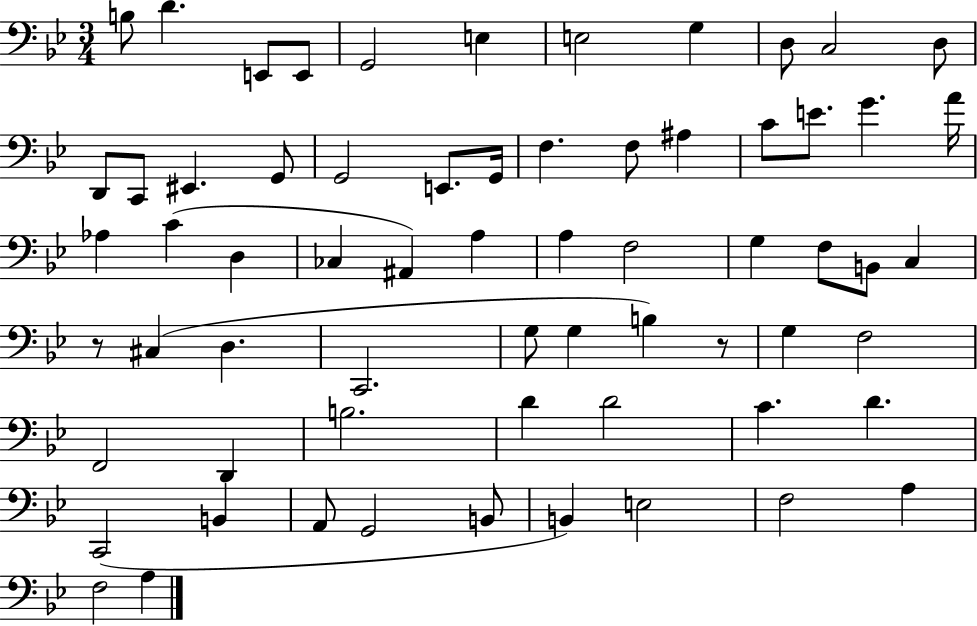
B3/e D4/q. E2/e E2/e G2/h E3/q E3/h G3/q D3/e C3/h D3/e D2/e C2/e E#2/q. G2/e G2/h E2/e. G2/s F3/q. F3/e A#3/q C4/e E4/e. G4/q. A4/s Ab3/q C4/q D3/q Cb3/q A#2/q A3/q A3/q F3/h G3/q F3/e B2/e C3/q R/e C#3/q D3/q. C2/h. G3/e G3/q B3/q R/e G3/q F3/h F2/h D2/q B3/h. D4/q D4/h C4/q. D4/q. C2/h B2/q A2/e G2/h B2/e B2/q E3/h F3/h A3/q F3/h A3/q